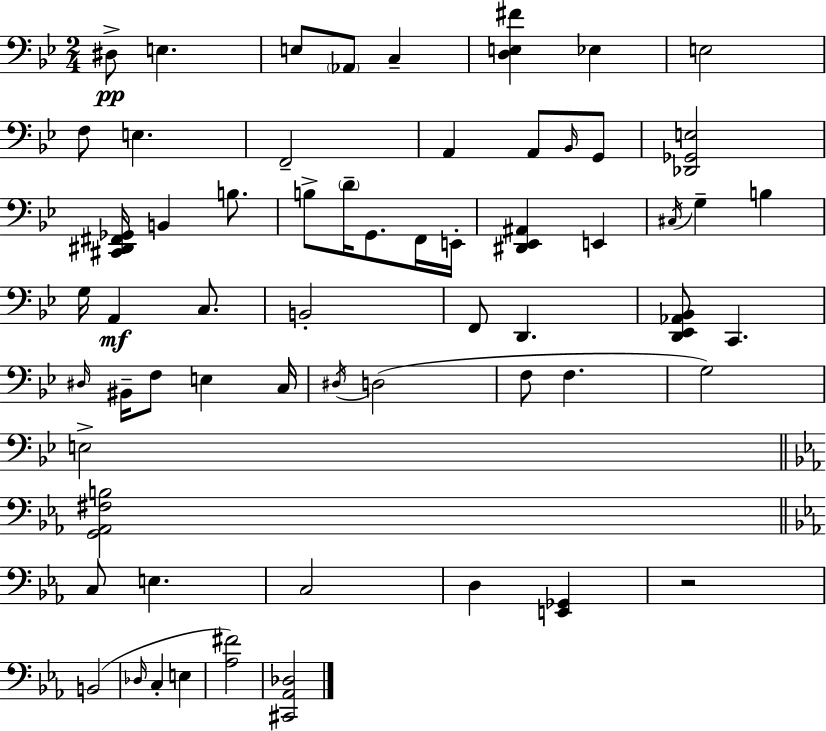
{
  \clef bass
  \numericTimeSignature
  \time 2/4
  \key bes \major
  dis8->\pp e4. | e8 \parenthesize aes,8 c4-- | <d e fis'>4 ees4 | e2 | \break f8 e4. | f,2-- | a,4 a,8 \grace { bes,16 } g,8 | <des, ges, e>2 | \break <cis, dis, fis, ges,>16 b,4 b8. | b8-> \parenthesize d'16-- g,8. f,16 e,16-. | <dis, ees, ais,>4 e,4 | \acciaccatura { cis16 } g4-- b4 | \break g16 a,4\mf c8. | b,2-. | f,8 d,4. | <d, ees, aes, bes,>8 c,4. | \break \grace { dis16 } bis,16-- f8 e4 c16 | \acciaccatura { dis16 }( d2 | f8 f4. | g2) | \break e2-> | \bar "||" \break \key c \minor <g, aes, fis b>2 | \bar "||" \break \key ees \major c8 e4. | c2 | d4 <e, ges,>4 | r2 | \break b,2( | \grace { des16 } c4-. e4 | <aes fis'>2) | <cis, aes, des>2 | \break \bar "|."
}